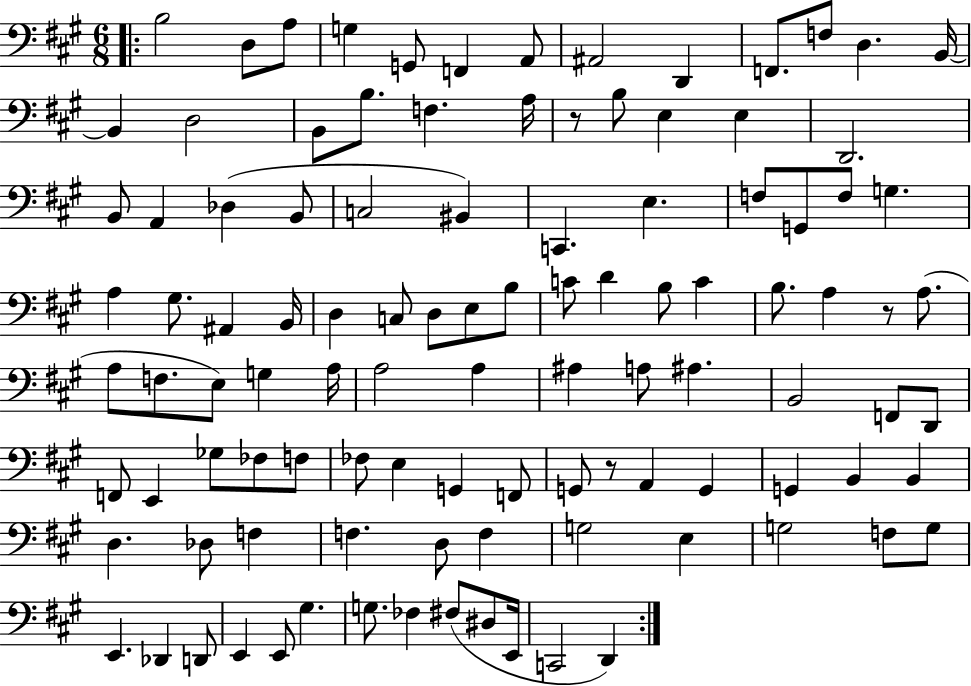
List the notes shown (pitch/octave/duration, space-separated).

B3/h D3/e A3/e G3/q G2/e F2/q A2/e A#2/h D2/q F2/e. F3/e D3/q. B2/s B2/q D3/h B2/e B3/e. F3/q. A3/s R/e B3/e E3/q E3/q D2/h. B2/e A2/q Db3/q B2/e C3/h B#2/q C2/q. E3/q. F3/e G2/e F3/e G3/q. A3/q G#3/e. A#2/q B2/s D3/q C3/e D3/e E3/e B3/e C4/e D4/q B3/e C4/q B3/e. A3/q R/e A3/e. A3/e F3/e. E3/e G3/q A3/s A3/h A3/q A#3/q A3/e A#3/q. B2/h F2/e D2/e F2/e E2/q Gb3/e Fb3/e F3/e Fb3/e E3/q G2/q F2/e G2/e R/e A2/q G2/q G2/q B2/q B2/q D3/q. Db3/e F3/q F3/q. D3/e F3/q G3/h E3/q G3/h F3/e G3/e E2/q. Db2/q D2/e E2/q E2/e G#3/q. G3/e. Fb3/q F#3/e D#3/e E2/s C2/h D2/q